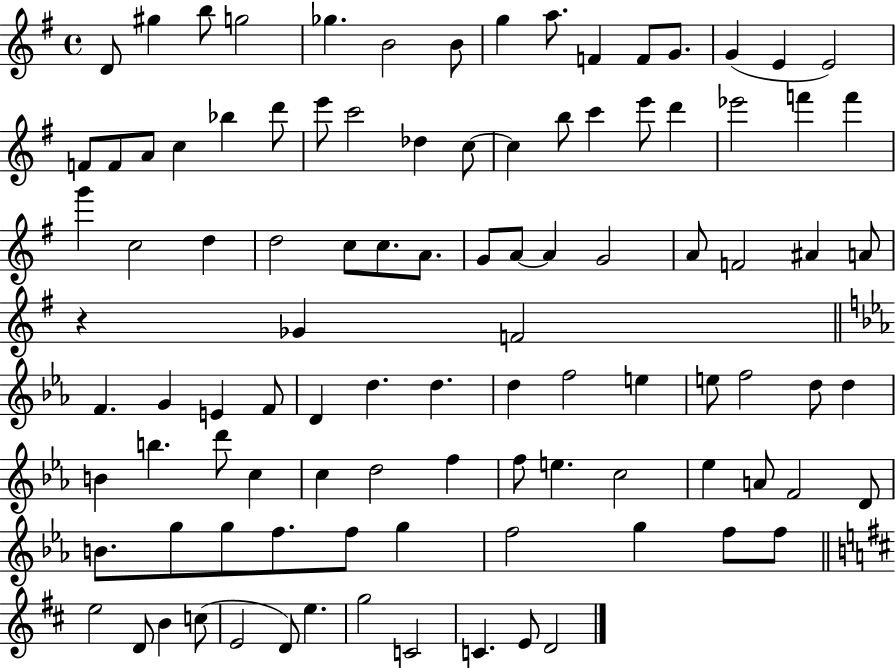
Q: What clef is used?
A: treble